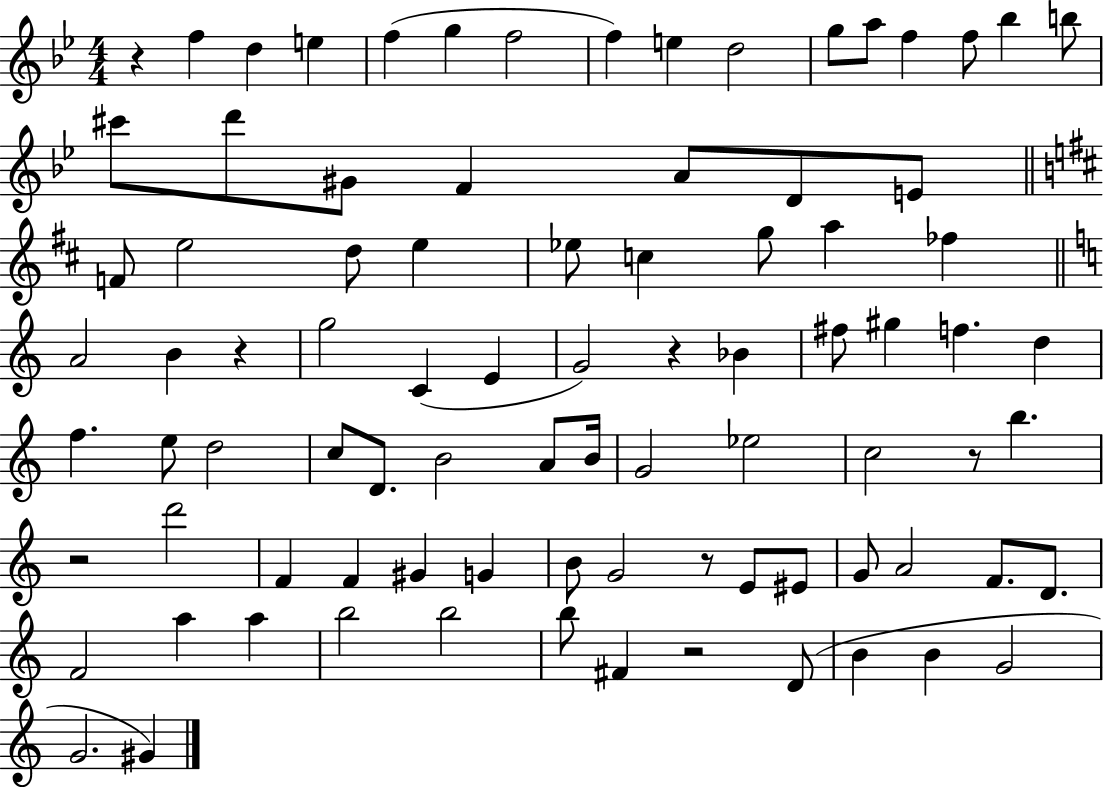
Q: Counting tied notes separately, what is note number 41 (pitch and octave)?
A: F5